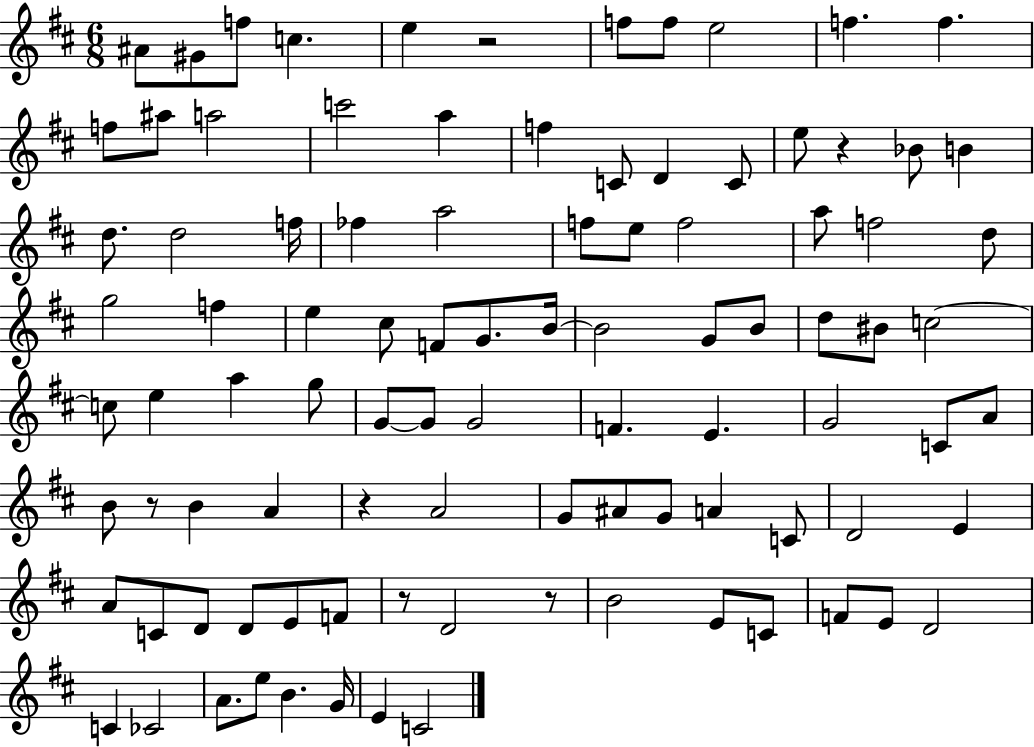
{
  \clef treble
  \numericTimeSignature
  \time 6/8
  \key d \major
  ais'8 gis'8 f''8 c''4. | e''4 r2 | f''8 f''8 e''2 | f''4. f''4. | \break f''8 ais''8 a''2 | c'''2 a''4 | f''4 c'8 d'4 c'8 | e''8 r4 bes'8 b'4 | \break d''8. d''2 f''16 | fes''4 a''2 | f''8 e''8 f''2 | a''8 f''2 d''8 | \break g''2 f''4 | e''4 cis''8 f'8 g'8. b'16~ | b'2 g'8 b'8 | d''8 bis'8 c''2~ | \break c''8 e''4 a''4 g''8 | g'8~ g'8 g'2 | f'4. e'4. | g'2 c'8 a'8 | \break b'8 r8 b'4 a'4 | r4 a'2 | g'8 ais'8 g'8 a'4 c'8 | d'2 e'4 | \break a'8 c'8 d'8 d'8 e'8 f'8 | r8 d'2 r8 | b'2 e'8 c'8 | f'8 e'8 d'2 | \break c'4 ces'2 | a'8. e''8 b'4. g'16 | e'4 c'2 | \bar "|."
}